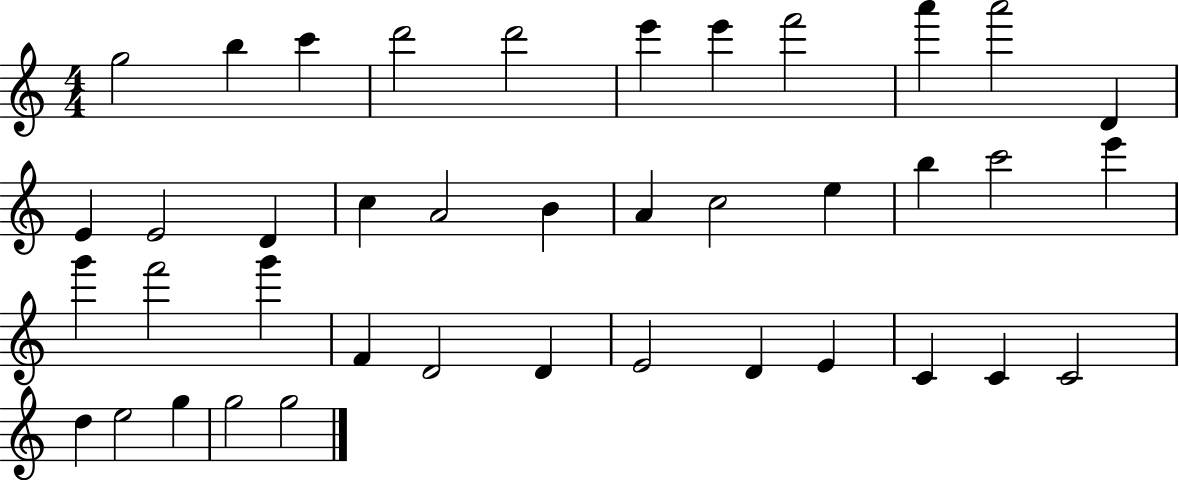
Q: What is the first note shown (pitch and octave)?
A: G5